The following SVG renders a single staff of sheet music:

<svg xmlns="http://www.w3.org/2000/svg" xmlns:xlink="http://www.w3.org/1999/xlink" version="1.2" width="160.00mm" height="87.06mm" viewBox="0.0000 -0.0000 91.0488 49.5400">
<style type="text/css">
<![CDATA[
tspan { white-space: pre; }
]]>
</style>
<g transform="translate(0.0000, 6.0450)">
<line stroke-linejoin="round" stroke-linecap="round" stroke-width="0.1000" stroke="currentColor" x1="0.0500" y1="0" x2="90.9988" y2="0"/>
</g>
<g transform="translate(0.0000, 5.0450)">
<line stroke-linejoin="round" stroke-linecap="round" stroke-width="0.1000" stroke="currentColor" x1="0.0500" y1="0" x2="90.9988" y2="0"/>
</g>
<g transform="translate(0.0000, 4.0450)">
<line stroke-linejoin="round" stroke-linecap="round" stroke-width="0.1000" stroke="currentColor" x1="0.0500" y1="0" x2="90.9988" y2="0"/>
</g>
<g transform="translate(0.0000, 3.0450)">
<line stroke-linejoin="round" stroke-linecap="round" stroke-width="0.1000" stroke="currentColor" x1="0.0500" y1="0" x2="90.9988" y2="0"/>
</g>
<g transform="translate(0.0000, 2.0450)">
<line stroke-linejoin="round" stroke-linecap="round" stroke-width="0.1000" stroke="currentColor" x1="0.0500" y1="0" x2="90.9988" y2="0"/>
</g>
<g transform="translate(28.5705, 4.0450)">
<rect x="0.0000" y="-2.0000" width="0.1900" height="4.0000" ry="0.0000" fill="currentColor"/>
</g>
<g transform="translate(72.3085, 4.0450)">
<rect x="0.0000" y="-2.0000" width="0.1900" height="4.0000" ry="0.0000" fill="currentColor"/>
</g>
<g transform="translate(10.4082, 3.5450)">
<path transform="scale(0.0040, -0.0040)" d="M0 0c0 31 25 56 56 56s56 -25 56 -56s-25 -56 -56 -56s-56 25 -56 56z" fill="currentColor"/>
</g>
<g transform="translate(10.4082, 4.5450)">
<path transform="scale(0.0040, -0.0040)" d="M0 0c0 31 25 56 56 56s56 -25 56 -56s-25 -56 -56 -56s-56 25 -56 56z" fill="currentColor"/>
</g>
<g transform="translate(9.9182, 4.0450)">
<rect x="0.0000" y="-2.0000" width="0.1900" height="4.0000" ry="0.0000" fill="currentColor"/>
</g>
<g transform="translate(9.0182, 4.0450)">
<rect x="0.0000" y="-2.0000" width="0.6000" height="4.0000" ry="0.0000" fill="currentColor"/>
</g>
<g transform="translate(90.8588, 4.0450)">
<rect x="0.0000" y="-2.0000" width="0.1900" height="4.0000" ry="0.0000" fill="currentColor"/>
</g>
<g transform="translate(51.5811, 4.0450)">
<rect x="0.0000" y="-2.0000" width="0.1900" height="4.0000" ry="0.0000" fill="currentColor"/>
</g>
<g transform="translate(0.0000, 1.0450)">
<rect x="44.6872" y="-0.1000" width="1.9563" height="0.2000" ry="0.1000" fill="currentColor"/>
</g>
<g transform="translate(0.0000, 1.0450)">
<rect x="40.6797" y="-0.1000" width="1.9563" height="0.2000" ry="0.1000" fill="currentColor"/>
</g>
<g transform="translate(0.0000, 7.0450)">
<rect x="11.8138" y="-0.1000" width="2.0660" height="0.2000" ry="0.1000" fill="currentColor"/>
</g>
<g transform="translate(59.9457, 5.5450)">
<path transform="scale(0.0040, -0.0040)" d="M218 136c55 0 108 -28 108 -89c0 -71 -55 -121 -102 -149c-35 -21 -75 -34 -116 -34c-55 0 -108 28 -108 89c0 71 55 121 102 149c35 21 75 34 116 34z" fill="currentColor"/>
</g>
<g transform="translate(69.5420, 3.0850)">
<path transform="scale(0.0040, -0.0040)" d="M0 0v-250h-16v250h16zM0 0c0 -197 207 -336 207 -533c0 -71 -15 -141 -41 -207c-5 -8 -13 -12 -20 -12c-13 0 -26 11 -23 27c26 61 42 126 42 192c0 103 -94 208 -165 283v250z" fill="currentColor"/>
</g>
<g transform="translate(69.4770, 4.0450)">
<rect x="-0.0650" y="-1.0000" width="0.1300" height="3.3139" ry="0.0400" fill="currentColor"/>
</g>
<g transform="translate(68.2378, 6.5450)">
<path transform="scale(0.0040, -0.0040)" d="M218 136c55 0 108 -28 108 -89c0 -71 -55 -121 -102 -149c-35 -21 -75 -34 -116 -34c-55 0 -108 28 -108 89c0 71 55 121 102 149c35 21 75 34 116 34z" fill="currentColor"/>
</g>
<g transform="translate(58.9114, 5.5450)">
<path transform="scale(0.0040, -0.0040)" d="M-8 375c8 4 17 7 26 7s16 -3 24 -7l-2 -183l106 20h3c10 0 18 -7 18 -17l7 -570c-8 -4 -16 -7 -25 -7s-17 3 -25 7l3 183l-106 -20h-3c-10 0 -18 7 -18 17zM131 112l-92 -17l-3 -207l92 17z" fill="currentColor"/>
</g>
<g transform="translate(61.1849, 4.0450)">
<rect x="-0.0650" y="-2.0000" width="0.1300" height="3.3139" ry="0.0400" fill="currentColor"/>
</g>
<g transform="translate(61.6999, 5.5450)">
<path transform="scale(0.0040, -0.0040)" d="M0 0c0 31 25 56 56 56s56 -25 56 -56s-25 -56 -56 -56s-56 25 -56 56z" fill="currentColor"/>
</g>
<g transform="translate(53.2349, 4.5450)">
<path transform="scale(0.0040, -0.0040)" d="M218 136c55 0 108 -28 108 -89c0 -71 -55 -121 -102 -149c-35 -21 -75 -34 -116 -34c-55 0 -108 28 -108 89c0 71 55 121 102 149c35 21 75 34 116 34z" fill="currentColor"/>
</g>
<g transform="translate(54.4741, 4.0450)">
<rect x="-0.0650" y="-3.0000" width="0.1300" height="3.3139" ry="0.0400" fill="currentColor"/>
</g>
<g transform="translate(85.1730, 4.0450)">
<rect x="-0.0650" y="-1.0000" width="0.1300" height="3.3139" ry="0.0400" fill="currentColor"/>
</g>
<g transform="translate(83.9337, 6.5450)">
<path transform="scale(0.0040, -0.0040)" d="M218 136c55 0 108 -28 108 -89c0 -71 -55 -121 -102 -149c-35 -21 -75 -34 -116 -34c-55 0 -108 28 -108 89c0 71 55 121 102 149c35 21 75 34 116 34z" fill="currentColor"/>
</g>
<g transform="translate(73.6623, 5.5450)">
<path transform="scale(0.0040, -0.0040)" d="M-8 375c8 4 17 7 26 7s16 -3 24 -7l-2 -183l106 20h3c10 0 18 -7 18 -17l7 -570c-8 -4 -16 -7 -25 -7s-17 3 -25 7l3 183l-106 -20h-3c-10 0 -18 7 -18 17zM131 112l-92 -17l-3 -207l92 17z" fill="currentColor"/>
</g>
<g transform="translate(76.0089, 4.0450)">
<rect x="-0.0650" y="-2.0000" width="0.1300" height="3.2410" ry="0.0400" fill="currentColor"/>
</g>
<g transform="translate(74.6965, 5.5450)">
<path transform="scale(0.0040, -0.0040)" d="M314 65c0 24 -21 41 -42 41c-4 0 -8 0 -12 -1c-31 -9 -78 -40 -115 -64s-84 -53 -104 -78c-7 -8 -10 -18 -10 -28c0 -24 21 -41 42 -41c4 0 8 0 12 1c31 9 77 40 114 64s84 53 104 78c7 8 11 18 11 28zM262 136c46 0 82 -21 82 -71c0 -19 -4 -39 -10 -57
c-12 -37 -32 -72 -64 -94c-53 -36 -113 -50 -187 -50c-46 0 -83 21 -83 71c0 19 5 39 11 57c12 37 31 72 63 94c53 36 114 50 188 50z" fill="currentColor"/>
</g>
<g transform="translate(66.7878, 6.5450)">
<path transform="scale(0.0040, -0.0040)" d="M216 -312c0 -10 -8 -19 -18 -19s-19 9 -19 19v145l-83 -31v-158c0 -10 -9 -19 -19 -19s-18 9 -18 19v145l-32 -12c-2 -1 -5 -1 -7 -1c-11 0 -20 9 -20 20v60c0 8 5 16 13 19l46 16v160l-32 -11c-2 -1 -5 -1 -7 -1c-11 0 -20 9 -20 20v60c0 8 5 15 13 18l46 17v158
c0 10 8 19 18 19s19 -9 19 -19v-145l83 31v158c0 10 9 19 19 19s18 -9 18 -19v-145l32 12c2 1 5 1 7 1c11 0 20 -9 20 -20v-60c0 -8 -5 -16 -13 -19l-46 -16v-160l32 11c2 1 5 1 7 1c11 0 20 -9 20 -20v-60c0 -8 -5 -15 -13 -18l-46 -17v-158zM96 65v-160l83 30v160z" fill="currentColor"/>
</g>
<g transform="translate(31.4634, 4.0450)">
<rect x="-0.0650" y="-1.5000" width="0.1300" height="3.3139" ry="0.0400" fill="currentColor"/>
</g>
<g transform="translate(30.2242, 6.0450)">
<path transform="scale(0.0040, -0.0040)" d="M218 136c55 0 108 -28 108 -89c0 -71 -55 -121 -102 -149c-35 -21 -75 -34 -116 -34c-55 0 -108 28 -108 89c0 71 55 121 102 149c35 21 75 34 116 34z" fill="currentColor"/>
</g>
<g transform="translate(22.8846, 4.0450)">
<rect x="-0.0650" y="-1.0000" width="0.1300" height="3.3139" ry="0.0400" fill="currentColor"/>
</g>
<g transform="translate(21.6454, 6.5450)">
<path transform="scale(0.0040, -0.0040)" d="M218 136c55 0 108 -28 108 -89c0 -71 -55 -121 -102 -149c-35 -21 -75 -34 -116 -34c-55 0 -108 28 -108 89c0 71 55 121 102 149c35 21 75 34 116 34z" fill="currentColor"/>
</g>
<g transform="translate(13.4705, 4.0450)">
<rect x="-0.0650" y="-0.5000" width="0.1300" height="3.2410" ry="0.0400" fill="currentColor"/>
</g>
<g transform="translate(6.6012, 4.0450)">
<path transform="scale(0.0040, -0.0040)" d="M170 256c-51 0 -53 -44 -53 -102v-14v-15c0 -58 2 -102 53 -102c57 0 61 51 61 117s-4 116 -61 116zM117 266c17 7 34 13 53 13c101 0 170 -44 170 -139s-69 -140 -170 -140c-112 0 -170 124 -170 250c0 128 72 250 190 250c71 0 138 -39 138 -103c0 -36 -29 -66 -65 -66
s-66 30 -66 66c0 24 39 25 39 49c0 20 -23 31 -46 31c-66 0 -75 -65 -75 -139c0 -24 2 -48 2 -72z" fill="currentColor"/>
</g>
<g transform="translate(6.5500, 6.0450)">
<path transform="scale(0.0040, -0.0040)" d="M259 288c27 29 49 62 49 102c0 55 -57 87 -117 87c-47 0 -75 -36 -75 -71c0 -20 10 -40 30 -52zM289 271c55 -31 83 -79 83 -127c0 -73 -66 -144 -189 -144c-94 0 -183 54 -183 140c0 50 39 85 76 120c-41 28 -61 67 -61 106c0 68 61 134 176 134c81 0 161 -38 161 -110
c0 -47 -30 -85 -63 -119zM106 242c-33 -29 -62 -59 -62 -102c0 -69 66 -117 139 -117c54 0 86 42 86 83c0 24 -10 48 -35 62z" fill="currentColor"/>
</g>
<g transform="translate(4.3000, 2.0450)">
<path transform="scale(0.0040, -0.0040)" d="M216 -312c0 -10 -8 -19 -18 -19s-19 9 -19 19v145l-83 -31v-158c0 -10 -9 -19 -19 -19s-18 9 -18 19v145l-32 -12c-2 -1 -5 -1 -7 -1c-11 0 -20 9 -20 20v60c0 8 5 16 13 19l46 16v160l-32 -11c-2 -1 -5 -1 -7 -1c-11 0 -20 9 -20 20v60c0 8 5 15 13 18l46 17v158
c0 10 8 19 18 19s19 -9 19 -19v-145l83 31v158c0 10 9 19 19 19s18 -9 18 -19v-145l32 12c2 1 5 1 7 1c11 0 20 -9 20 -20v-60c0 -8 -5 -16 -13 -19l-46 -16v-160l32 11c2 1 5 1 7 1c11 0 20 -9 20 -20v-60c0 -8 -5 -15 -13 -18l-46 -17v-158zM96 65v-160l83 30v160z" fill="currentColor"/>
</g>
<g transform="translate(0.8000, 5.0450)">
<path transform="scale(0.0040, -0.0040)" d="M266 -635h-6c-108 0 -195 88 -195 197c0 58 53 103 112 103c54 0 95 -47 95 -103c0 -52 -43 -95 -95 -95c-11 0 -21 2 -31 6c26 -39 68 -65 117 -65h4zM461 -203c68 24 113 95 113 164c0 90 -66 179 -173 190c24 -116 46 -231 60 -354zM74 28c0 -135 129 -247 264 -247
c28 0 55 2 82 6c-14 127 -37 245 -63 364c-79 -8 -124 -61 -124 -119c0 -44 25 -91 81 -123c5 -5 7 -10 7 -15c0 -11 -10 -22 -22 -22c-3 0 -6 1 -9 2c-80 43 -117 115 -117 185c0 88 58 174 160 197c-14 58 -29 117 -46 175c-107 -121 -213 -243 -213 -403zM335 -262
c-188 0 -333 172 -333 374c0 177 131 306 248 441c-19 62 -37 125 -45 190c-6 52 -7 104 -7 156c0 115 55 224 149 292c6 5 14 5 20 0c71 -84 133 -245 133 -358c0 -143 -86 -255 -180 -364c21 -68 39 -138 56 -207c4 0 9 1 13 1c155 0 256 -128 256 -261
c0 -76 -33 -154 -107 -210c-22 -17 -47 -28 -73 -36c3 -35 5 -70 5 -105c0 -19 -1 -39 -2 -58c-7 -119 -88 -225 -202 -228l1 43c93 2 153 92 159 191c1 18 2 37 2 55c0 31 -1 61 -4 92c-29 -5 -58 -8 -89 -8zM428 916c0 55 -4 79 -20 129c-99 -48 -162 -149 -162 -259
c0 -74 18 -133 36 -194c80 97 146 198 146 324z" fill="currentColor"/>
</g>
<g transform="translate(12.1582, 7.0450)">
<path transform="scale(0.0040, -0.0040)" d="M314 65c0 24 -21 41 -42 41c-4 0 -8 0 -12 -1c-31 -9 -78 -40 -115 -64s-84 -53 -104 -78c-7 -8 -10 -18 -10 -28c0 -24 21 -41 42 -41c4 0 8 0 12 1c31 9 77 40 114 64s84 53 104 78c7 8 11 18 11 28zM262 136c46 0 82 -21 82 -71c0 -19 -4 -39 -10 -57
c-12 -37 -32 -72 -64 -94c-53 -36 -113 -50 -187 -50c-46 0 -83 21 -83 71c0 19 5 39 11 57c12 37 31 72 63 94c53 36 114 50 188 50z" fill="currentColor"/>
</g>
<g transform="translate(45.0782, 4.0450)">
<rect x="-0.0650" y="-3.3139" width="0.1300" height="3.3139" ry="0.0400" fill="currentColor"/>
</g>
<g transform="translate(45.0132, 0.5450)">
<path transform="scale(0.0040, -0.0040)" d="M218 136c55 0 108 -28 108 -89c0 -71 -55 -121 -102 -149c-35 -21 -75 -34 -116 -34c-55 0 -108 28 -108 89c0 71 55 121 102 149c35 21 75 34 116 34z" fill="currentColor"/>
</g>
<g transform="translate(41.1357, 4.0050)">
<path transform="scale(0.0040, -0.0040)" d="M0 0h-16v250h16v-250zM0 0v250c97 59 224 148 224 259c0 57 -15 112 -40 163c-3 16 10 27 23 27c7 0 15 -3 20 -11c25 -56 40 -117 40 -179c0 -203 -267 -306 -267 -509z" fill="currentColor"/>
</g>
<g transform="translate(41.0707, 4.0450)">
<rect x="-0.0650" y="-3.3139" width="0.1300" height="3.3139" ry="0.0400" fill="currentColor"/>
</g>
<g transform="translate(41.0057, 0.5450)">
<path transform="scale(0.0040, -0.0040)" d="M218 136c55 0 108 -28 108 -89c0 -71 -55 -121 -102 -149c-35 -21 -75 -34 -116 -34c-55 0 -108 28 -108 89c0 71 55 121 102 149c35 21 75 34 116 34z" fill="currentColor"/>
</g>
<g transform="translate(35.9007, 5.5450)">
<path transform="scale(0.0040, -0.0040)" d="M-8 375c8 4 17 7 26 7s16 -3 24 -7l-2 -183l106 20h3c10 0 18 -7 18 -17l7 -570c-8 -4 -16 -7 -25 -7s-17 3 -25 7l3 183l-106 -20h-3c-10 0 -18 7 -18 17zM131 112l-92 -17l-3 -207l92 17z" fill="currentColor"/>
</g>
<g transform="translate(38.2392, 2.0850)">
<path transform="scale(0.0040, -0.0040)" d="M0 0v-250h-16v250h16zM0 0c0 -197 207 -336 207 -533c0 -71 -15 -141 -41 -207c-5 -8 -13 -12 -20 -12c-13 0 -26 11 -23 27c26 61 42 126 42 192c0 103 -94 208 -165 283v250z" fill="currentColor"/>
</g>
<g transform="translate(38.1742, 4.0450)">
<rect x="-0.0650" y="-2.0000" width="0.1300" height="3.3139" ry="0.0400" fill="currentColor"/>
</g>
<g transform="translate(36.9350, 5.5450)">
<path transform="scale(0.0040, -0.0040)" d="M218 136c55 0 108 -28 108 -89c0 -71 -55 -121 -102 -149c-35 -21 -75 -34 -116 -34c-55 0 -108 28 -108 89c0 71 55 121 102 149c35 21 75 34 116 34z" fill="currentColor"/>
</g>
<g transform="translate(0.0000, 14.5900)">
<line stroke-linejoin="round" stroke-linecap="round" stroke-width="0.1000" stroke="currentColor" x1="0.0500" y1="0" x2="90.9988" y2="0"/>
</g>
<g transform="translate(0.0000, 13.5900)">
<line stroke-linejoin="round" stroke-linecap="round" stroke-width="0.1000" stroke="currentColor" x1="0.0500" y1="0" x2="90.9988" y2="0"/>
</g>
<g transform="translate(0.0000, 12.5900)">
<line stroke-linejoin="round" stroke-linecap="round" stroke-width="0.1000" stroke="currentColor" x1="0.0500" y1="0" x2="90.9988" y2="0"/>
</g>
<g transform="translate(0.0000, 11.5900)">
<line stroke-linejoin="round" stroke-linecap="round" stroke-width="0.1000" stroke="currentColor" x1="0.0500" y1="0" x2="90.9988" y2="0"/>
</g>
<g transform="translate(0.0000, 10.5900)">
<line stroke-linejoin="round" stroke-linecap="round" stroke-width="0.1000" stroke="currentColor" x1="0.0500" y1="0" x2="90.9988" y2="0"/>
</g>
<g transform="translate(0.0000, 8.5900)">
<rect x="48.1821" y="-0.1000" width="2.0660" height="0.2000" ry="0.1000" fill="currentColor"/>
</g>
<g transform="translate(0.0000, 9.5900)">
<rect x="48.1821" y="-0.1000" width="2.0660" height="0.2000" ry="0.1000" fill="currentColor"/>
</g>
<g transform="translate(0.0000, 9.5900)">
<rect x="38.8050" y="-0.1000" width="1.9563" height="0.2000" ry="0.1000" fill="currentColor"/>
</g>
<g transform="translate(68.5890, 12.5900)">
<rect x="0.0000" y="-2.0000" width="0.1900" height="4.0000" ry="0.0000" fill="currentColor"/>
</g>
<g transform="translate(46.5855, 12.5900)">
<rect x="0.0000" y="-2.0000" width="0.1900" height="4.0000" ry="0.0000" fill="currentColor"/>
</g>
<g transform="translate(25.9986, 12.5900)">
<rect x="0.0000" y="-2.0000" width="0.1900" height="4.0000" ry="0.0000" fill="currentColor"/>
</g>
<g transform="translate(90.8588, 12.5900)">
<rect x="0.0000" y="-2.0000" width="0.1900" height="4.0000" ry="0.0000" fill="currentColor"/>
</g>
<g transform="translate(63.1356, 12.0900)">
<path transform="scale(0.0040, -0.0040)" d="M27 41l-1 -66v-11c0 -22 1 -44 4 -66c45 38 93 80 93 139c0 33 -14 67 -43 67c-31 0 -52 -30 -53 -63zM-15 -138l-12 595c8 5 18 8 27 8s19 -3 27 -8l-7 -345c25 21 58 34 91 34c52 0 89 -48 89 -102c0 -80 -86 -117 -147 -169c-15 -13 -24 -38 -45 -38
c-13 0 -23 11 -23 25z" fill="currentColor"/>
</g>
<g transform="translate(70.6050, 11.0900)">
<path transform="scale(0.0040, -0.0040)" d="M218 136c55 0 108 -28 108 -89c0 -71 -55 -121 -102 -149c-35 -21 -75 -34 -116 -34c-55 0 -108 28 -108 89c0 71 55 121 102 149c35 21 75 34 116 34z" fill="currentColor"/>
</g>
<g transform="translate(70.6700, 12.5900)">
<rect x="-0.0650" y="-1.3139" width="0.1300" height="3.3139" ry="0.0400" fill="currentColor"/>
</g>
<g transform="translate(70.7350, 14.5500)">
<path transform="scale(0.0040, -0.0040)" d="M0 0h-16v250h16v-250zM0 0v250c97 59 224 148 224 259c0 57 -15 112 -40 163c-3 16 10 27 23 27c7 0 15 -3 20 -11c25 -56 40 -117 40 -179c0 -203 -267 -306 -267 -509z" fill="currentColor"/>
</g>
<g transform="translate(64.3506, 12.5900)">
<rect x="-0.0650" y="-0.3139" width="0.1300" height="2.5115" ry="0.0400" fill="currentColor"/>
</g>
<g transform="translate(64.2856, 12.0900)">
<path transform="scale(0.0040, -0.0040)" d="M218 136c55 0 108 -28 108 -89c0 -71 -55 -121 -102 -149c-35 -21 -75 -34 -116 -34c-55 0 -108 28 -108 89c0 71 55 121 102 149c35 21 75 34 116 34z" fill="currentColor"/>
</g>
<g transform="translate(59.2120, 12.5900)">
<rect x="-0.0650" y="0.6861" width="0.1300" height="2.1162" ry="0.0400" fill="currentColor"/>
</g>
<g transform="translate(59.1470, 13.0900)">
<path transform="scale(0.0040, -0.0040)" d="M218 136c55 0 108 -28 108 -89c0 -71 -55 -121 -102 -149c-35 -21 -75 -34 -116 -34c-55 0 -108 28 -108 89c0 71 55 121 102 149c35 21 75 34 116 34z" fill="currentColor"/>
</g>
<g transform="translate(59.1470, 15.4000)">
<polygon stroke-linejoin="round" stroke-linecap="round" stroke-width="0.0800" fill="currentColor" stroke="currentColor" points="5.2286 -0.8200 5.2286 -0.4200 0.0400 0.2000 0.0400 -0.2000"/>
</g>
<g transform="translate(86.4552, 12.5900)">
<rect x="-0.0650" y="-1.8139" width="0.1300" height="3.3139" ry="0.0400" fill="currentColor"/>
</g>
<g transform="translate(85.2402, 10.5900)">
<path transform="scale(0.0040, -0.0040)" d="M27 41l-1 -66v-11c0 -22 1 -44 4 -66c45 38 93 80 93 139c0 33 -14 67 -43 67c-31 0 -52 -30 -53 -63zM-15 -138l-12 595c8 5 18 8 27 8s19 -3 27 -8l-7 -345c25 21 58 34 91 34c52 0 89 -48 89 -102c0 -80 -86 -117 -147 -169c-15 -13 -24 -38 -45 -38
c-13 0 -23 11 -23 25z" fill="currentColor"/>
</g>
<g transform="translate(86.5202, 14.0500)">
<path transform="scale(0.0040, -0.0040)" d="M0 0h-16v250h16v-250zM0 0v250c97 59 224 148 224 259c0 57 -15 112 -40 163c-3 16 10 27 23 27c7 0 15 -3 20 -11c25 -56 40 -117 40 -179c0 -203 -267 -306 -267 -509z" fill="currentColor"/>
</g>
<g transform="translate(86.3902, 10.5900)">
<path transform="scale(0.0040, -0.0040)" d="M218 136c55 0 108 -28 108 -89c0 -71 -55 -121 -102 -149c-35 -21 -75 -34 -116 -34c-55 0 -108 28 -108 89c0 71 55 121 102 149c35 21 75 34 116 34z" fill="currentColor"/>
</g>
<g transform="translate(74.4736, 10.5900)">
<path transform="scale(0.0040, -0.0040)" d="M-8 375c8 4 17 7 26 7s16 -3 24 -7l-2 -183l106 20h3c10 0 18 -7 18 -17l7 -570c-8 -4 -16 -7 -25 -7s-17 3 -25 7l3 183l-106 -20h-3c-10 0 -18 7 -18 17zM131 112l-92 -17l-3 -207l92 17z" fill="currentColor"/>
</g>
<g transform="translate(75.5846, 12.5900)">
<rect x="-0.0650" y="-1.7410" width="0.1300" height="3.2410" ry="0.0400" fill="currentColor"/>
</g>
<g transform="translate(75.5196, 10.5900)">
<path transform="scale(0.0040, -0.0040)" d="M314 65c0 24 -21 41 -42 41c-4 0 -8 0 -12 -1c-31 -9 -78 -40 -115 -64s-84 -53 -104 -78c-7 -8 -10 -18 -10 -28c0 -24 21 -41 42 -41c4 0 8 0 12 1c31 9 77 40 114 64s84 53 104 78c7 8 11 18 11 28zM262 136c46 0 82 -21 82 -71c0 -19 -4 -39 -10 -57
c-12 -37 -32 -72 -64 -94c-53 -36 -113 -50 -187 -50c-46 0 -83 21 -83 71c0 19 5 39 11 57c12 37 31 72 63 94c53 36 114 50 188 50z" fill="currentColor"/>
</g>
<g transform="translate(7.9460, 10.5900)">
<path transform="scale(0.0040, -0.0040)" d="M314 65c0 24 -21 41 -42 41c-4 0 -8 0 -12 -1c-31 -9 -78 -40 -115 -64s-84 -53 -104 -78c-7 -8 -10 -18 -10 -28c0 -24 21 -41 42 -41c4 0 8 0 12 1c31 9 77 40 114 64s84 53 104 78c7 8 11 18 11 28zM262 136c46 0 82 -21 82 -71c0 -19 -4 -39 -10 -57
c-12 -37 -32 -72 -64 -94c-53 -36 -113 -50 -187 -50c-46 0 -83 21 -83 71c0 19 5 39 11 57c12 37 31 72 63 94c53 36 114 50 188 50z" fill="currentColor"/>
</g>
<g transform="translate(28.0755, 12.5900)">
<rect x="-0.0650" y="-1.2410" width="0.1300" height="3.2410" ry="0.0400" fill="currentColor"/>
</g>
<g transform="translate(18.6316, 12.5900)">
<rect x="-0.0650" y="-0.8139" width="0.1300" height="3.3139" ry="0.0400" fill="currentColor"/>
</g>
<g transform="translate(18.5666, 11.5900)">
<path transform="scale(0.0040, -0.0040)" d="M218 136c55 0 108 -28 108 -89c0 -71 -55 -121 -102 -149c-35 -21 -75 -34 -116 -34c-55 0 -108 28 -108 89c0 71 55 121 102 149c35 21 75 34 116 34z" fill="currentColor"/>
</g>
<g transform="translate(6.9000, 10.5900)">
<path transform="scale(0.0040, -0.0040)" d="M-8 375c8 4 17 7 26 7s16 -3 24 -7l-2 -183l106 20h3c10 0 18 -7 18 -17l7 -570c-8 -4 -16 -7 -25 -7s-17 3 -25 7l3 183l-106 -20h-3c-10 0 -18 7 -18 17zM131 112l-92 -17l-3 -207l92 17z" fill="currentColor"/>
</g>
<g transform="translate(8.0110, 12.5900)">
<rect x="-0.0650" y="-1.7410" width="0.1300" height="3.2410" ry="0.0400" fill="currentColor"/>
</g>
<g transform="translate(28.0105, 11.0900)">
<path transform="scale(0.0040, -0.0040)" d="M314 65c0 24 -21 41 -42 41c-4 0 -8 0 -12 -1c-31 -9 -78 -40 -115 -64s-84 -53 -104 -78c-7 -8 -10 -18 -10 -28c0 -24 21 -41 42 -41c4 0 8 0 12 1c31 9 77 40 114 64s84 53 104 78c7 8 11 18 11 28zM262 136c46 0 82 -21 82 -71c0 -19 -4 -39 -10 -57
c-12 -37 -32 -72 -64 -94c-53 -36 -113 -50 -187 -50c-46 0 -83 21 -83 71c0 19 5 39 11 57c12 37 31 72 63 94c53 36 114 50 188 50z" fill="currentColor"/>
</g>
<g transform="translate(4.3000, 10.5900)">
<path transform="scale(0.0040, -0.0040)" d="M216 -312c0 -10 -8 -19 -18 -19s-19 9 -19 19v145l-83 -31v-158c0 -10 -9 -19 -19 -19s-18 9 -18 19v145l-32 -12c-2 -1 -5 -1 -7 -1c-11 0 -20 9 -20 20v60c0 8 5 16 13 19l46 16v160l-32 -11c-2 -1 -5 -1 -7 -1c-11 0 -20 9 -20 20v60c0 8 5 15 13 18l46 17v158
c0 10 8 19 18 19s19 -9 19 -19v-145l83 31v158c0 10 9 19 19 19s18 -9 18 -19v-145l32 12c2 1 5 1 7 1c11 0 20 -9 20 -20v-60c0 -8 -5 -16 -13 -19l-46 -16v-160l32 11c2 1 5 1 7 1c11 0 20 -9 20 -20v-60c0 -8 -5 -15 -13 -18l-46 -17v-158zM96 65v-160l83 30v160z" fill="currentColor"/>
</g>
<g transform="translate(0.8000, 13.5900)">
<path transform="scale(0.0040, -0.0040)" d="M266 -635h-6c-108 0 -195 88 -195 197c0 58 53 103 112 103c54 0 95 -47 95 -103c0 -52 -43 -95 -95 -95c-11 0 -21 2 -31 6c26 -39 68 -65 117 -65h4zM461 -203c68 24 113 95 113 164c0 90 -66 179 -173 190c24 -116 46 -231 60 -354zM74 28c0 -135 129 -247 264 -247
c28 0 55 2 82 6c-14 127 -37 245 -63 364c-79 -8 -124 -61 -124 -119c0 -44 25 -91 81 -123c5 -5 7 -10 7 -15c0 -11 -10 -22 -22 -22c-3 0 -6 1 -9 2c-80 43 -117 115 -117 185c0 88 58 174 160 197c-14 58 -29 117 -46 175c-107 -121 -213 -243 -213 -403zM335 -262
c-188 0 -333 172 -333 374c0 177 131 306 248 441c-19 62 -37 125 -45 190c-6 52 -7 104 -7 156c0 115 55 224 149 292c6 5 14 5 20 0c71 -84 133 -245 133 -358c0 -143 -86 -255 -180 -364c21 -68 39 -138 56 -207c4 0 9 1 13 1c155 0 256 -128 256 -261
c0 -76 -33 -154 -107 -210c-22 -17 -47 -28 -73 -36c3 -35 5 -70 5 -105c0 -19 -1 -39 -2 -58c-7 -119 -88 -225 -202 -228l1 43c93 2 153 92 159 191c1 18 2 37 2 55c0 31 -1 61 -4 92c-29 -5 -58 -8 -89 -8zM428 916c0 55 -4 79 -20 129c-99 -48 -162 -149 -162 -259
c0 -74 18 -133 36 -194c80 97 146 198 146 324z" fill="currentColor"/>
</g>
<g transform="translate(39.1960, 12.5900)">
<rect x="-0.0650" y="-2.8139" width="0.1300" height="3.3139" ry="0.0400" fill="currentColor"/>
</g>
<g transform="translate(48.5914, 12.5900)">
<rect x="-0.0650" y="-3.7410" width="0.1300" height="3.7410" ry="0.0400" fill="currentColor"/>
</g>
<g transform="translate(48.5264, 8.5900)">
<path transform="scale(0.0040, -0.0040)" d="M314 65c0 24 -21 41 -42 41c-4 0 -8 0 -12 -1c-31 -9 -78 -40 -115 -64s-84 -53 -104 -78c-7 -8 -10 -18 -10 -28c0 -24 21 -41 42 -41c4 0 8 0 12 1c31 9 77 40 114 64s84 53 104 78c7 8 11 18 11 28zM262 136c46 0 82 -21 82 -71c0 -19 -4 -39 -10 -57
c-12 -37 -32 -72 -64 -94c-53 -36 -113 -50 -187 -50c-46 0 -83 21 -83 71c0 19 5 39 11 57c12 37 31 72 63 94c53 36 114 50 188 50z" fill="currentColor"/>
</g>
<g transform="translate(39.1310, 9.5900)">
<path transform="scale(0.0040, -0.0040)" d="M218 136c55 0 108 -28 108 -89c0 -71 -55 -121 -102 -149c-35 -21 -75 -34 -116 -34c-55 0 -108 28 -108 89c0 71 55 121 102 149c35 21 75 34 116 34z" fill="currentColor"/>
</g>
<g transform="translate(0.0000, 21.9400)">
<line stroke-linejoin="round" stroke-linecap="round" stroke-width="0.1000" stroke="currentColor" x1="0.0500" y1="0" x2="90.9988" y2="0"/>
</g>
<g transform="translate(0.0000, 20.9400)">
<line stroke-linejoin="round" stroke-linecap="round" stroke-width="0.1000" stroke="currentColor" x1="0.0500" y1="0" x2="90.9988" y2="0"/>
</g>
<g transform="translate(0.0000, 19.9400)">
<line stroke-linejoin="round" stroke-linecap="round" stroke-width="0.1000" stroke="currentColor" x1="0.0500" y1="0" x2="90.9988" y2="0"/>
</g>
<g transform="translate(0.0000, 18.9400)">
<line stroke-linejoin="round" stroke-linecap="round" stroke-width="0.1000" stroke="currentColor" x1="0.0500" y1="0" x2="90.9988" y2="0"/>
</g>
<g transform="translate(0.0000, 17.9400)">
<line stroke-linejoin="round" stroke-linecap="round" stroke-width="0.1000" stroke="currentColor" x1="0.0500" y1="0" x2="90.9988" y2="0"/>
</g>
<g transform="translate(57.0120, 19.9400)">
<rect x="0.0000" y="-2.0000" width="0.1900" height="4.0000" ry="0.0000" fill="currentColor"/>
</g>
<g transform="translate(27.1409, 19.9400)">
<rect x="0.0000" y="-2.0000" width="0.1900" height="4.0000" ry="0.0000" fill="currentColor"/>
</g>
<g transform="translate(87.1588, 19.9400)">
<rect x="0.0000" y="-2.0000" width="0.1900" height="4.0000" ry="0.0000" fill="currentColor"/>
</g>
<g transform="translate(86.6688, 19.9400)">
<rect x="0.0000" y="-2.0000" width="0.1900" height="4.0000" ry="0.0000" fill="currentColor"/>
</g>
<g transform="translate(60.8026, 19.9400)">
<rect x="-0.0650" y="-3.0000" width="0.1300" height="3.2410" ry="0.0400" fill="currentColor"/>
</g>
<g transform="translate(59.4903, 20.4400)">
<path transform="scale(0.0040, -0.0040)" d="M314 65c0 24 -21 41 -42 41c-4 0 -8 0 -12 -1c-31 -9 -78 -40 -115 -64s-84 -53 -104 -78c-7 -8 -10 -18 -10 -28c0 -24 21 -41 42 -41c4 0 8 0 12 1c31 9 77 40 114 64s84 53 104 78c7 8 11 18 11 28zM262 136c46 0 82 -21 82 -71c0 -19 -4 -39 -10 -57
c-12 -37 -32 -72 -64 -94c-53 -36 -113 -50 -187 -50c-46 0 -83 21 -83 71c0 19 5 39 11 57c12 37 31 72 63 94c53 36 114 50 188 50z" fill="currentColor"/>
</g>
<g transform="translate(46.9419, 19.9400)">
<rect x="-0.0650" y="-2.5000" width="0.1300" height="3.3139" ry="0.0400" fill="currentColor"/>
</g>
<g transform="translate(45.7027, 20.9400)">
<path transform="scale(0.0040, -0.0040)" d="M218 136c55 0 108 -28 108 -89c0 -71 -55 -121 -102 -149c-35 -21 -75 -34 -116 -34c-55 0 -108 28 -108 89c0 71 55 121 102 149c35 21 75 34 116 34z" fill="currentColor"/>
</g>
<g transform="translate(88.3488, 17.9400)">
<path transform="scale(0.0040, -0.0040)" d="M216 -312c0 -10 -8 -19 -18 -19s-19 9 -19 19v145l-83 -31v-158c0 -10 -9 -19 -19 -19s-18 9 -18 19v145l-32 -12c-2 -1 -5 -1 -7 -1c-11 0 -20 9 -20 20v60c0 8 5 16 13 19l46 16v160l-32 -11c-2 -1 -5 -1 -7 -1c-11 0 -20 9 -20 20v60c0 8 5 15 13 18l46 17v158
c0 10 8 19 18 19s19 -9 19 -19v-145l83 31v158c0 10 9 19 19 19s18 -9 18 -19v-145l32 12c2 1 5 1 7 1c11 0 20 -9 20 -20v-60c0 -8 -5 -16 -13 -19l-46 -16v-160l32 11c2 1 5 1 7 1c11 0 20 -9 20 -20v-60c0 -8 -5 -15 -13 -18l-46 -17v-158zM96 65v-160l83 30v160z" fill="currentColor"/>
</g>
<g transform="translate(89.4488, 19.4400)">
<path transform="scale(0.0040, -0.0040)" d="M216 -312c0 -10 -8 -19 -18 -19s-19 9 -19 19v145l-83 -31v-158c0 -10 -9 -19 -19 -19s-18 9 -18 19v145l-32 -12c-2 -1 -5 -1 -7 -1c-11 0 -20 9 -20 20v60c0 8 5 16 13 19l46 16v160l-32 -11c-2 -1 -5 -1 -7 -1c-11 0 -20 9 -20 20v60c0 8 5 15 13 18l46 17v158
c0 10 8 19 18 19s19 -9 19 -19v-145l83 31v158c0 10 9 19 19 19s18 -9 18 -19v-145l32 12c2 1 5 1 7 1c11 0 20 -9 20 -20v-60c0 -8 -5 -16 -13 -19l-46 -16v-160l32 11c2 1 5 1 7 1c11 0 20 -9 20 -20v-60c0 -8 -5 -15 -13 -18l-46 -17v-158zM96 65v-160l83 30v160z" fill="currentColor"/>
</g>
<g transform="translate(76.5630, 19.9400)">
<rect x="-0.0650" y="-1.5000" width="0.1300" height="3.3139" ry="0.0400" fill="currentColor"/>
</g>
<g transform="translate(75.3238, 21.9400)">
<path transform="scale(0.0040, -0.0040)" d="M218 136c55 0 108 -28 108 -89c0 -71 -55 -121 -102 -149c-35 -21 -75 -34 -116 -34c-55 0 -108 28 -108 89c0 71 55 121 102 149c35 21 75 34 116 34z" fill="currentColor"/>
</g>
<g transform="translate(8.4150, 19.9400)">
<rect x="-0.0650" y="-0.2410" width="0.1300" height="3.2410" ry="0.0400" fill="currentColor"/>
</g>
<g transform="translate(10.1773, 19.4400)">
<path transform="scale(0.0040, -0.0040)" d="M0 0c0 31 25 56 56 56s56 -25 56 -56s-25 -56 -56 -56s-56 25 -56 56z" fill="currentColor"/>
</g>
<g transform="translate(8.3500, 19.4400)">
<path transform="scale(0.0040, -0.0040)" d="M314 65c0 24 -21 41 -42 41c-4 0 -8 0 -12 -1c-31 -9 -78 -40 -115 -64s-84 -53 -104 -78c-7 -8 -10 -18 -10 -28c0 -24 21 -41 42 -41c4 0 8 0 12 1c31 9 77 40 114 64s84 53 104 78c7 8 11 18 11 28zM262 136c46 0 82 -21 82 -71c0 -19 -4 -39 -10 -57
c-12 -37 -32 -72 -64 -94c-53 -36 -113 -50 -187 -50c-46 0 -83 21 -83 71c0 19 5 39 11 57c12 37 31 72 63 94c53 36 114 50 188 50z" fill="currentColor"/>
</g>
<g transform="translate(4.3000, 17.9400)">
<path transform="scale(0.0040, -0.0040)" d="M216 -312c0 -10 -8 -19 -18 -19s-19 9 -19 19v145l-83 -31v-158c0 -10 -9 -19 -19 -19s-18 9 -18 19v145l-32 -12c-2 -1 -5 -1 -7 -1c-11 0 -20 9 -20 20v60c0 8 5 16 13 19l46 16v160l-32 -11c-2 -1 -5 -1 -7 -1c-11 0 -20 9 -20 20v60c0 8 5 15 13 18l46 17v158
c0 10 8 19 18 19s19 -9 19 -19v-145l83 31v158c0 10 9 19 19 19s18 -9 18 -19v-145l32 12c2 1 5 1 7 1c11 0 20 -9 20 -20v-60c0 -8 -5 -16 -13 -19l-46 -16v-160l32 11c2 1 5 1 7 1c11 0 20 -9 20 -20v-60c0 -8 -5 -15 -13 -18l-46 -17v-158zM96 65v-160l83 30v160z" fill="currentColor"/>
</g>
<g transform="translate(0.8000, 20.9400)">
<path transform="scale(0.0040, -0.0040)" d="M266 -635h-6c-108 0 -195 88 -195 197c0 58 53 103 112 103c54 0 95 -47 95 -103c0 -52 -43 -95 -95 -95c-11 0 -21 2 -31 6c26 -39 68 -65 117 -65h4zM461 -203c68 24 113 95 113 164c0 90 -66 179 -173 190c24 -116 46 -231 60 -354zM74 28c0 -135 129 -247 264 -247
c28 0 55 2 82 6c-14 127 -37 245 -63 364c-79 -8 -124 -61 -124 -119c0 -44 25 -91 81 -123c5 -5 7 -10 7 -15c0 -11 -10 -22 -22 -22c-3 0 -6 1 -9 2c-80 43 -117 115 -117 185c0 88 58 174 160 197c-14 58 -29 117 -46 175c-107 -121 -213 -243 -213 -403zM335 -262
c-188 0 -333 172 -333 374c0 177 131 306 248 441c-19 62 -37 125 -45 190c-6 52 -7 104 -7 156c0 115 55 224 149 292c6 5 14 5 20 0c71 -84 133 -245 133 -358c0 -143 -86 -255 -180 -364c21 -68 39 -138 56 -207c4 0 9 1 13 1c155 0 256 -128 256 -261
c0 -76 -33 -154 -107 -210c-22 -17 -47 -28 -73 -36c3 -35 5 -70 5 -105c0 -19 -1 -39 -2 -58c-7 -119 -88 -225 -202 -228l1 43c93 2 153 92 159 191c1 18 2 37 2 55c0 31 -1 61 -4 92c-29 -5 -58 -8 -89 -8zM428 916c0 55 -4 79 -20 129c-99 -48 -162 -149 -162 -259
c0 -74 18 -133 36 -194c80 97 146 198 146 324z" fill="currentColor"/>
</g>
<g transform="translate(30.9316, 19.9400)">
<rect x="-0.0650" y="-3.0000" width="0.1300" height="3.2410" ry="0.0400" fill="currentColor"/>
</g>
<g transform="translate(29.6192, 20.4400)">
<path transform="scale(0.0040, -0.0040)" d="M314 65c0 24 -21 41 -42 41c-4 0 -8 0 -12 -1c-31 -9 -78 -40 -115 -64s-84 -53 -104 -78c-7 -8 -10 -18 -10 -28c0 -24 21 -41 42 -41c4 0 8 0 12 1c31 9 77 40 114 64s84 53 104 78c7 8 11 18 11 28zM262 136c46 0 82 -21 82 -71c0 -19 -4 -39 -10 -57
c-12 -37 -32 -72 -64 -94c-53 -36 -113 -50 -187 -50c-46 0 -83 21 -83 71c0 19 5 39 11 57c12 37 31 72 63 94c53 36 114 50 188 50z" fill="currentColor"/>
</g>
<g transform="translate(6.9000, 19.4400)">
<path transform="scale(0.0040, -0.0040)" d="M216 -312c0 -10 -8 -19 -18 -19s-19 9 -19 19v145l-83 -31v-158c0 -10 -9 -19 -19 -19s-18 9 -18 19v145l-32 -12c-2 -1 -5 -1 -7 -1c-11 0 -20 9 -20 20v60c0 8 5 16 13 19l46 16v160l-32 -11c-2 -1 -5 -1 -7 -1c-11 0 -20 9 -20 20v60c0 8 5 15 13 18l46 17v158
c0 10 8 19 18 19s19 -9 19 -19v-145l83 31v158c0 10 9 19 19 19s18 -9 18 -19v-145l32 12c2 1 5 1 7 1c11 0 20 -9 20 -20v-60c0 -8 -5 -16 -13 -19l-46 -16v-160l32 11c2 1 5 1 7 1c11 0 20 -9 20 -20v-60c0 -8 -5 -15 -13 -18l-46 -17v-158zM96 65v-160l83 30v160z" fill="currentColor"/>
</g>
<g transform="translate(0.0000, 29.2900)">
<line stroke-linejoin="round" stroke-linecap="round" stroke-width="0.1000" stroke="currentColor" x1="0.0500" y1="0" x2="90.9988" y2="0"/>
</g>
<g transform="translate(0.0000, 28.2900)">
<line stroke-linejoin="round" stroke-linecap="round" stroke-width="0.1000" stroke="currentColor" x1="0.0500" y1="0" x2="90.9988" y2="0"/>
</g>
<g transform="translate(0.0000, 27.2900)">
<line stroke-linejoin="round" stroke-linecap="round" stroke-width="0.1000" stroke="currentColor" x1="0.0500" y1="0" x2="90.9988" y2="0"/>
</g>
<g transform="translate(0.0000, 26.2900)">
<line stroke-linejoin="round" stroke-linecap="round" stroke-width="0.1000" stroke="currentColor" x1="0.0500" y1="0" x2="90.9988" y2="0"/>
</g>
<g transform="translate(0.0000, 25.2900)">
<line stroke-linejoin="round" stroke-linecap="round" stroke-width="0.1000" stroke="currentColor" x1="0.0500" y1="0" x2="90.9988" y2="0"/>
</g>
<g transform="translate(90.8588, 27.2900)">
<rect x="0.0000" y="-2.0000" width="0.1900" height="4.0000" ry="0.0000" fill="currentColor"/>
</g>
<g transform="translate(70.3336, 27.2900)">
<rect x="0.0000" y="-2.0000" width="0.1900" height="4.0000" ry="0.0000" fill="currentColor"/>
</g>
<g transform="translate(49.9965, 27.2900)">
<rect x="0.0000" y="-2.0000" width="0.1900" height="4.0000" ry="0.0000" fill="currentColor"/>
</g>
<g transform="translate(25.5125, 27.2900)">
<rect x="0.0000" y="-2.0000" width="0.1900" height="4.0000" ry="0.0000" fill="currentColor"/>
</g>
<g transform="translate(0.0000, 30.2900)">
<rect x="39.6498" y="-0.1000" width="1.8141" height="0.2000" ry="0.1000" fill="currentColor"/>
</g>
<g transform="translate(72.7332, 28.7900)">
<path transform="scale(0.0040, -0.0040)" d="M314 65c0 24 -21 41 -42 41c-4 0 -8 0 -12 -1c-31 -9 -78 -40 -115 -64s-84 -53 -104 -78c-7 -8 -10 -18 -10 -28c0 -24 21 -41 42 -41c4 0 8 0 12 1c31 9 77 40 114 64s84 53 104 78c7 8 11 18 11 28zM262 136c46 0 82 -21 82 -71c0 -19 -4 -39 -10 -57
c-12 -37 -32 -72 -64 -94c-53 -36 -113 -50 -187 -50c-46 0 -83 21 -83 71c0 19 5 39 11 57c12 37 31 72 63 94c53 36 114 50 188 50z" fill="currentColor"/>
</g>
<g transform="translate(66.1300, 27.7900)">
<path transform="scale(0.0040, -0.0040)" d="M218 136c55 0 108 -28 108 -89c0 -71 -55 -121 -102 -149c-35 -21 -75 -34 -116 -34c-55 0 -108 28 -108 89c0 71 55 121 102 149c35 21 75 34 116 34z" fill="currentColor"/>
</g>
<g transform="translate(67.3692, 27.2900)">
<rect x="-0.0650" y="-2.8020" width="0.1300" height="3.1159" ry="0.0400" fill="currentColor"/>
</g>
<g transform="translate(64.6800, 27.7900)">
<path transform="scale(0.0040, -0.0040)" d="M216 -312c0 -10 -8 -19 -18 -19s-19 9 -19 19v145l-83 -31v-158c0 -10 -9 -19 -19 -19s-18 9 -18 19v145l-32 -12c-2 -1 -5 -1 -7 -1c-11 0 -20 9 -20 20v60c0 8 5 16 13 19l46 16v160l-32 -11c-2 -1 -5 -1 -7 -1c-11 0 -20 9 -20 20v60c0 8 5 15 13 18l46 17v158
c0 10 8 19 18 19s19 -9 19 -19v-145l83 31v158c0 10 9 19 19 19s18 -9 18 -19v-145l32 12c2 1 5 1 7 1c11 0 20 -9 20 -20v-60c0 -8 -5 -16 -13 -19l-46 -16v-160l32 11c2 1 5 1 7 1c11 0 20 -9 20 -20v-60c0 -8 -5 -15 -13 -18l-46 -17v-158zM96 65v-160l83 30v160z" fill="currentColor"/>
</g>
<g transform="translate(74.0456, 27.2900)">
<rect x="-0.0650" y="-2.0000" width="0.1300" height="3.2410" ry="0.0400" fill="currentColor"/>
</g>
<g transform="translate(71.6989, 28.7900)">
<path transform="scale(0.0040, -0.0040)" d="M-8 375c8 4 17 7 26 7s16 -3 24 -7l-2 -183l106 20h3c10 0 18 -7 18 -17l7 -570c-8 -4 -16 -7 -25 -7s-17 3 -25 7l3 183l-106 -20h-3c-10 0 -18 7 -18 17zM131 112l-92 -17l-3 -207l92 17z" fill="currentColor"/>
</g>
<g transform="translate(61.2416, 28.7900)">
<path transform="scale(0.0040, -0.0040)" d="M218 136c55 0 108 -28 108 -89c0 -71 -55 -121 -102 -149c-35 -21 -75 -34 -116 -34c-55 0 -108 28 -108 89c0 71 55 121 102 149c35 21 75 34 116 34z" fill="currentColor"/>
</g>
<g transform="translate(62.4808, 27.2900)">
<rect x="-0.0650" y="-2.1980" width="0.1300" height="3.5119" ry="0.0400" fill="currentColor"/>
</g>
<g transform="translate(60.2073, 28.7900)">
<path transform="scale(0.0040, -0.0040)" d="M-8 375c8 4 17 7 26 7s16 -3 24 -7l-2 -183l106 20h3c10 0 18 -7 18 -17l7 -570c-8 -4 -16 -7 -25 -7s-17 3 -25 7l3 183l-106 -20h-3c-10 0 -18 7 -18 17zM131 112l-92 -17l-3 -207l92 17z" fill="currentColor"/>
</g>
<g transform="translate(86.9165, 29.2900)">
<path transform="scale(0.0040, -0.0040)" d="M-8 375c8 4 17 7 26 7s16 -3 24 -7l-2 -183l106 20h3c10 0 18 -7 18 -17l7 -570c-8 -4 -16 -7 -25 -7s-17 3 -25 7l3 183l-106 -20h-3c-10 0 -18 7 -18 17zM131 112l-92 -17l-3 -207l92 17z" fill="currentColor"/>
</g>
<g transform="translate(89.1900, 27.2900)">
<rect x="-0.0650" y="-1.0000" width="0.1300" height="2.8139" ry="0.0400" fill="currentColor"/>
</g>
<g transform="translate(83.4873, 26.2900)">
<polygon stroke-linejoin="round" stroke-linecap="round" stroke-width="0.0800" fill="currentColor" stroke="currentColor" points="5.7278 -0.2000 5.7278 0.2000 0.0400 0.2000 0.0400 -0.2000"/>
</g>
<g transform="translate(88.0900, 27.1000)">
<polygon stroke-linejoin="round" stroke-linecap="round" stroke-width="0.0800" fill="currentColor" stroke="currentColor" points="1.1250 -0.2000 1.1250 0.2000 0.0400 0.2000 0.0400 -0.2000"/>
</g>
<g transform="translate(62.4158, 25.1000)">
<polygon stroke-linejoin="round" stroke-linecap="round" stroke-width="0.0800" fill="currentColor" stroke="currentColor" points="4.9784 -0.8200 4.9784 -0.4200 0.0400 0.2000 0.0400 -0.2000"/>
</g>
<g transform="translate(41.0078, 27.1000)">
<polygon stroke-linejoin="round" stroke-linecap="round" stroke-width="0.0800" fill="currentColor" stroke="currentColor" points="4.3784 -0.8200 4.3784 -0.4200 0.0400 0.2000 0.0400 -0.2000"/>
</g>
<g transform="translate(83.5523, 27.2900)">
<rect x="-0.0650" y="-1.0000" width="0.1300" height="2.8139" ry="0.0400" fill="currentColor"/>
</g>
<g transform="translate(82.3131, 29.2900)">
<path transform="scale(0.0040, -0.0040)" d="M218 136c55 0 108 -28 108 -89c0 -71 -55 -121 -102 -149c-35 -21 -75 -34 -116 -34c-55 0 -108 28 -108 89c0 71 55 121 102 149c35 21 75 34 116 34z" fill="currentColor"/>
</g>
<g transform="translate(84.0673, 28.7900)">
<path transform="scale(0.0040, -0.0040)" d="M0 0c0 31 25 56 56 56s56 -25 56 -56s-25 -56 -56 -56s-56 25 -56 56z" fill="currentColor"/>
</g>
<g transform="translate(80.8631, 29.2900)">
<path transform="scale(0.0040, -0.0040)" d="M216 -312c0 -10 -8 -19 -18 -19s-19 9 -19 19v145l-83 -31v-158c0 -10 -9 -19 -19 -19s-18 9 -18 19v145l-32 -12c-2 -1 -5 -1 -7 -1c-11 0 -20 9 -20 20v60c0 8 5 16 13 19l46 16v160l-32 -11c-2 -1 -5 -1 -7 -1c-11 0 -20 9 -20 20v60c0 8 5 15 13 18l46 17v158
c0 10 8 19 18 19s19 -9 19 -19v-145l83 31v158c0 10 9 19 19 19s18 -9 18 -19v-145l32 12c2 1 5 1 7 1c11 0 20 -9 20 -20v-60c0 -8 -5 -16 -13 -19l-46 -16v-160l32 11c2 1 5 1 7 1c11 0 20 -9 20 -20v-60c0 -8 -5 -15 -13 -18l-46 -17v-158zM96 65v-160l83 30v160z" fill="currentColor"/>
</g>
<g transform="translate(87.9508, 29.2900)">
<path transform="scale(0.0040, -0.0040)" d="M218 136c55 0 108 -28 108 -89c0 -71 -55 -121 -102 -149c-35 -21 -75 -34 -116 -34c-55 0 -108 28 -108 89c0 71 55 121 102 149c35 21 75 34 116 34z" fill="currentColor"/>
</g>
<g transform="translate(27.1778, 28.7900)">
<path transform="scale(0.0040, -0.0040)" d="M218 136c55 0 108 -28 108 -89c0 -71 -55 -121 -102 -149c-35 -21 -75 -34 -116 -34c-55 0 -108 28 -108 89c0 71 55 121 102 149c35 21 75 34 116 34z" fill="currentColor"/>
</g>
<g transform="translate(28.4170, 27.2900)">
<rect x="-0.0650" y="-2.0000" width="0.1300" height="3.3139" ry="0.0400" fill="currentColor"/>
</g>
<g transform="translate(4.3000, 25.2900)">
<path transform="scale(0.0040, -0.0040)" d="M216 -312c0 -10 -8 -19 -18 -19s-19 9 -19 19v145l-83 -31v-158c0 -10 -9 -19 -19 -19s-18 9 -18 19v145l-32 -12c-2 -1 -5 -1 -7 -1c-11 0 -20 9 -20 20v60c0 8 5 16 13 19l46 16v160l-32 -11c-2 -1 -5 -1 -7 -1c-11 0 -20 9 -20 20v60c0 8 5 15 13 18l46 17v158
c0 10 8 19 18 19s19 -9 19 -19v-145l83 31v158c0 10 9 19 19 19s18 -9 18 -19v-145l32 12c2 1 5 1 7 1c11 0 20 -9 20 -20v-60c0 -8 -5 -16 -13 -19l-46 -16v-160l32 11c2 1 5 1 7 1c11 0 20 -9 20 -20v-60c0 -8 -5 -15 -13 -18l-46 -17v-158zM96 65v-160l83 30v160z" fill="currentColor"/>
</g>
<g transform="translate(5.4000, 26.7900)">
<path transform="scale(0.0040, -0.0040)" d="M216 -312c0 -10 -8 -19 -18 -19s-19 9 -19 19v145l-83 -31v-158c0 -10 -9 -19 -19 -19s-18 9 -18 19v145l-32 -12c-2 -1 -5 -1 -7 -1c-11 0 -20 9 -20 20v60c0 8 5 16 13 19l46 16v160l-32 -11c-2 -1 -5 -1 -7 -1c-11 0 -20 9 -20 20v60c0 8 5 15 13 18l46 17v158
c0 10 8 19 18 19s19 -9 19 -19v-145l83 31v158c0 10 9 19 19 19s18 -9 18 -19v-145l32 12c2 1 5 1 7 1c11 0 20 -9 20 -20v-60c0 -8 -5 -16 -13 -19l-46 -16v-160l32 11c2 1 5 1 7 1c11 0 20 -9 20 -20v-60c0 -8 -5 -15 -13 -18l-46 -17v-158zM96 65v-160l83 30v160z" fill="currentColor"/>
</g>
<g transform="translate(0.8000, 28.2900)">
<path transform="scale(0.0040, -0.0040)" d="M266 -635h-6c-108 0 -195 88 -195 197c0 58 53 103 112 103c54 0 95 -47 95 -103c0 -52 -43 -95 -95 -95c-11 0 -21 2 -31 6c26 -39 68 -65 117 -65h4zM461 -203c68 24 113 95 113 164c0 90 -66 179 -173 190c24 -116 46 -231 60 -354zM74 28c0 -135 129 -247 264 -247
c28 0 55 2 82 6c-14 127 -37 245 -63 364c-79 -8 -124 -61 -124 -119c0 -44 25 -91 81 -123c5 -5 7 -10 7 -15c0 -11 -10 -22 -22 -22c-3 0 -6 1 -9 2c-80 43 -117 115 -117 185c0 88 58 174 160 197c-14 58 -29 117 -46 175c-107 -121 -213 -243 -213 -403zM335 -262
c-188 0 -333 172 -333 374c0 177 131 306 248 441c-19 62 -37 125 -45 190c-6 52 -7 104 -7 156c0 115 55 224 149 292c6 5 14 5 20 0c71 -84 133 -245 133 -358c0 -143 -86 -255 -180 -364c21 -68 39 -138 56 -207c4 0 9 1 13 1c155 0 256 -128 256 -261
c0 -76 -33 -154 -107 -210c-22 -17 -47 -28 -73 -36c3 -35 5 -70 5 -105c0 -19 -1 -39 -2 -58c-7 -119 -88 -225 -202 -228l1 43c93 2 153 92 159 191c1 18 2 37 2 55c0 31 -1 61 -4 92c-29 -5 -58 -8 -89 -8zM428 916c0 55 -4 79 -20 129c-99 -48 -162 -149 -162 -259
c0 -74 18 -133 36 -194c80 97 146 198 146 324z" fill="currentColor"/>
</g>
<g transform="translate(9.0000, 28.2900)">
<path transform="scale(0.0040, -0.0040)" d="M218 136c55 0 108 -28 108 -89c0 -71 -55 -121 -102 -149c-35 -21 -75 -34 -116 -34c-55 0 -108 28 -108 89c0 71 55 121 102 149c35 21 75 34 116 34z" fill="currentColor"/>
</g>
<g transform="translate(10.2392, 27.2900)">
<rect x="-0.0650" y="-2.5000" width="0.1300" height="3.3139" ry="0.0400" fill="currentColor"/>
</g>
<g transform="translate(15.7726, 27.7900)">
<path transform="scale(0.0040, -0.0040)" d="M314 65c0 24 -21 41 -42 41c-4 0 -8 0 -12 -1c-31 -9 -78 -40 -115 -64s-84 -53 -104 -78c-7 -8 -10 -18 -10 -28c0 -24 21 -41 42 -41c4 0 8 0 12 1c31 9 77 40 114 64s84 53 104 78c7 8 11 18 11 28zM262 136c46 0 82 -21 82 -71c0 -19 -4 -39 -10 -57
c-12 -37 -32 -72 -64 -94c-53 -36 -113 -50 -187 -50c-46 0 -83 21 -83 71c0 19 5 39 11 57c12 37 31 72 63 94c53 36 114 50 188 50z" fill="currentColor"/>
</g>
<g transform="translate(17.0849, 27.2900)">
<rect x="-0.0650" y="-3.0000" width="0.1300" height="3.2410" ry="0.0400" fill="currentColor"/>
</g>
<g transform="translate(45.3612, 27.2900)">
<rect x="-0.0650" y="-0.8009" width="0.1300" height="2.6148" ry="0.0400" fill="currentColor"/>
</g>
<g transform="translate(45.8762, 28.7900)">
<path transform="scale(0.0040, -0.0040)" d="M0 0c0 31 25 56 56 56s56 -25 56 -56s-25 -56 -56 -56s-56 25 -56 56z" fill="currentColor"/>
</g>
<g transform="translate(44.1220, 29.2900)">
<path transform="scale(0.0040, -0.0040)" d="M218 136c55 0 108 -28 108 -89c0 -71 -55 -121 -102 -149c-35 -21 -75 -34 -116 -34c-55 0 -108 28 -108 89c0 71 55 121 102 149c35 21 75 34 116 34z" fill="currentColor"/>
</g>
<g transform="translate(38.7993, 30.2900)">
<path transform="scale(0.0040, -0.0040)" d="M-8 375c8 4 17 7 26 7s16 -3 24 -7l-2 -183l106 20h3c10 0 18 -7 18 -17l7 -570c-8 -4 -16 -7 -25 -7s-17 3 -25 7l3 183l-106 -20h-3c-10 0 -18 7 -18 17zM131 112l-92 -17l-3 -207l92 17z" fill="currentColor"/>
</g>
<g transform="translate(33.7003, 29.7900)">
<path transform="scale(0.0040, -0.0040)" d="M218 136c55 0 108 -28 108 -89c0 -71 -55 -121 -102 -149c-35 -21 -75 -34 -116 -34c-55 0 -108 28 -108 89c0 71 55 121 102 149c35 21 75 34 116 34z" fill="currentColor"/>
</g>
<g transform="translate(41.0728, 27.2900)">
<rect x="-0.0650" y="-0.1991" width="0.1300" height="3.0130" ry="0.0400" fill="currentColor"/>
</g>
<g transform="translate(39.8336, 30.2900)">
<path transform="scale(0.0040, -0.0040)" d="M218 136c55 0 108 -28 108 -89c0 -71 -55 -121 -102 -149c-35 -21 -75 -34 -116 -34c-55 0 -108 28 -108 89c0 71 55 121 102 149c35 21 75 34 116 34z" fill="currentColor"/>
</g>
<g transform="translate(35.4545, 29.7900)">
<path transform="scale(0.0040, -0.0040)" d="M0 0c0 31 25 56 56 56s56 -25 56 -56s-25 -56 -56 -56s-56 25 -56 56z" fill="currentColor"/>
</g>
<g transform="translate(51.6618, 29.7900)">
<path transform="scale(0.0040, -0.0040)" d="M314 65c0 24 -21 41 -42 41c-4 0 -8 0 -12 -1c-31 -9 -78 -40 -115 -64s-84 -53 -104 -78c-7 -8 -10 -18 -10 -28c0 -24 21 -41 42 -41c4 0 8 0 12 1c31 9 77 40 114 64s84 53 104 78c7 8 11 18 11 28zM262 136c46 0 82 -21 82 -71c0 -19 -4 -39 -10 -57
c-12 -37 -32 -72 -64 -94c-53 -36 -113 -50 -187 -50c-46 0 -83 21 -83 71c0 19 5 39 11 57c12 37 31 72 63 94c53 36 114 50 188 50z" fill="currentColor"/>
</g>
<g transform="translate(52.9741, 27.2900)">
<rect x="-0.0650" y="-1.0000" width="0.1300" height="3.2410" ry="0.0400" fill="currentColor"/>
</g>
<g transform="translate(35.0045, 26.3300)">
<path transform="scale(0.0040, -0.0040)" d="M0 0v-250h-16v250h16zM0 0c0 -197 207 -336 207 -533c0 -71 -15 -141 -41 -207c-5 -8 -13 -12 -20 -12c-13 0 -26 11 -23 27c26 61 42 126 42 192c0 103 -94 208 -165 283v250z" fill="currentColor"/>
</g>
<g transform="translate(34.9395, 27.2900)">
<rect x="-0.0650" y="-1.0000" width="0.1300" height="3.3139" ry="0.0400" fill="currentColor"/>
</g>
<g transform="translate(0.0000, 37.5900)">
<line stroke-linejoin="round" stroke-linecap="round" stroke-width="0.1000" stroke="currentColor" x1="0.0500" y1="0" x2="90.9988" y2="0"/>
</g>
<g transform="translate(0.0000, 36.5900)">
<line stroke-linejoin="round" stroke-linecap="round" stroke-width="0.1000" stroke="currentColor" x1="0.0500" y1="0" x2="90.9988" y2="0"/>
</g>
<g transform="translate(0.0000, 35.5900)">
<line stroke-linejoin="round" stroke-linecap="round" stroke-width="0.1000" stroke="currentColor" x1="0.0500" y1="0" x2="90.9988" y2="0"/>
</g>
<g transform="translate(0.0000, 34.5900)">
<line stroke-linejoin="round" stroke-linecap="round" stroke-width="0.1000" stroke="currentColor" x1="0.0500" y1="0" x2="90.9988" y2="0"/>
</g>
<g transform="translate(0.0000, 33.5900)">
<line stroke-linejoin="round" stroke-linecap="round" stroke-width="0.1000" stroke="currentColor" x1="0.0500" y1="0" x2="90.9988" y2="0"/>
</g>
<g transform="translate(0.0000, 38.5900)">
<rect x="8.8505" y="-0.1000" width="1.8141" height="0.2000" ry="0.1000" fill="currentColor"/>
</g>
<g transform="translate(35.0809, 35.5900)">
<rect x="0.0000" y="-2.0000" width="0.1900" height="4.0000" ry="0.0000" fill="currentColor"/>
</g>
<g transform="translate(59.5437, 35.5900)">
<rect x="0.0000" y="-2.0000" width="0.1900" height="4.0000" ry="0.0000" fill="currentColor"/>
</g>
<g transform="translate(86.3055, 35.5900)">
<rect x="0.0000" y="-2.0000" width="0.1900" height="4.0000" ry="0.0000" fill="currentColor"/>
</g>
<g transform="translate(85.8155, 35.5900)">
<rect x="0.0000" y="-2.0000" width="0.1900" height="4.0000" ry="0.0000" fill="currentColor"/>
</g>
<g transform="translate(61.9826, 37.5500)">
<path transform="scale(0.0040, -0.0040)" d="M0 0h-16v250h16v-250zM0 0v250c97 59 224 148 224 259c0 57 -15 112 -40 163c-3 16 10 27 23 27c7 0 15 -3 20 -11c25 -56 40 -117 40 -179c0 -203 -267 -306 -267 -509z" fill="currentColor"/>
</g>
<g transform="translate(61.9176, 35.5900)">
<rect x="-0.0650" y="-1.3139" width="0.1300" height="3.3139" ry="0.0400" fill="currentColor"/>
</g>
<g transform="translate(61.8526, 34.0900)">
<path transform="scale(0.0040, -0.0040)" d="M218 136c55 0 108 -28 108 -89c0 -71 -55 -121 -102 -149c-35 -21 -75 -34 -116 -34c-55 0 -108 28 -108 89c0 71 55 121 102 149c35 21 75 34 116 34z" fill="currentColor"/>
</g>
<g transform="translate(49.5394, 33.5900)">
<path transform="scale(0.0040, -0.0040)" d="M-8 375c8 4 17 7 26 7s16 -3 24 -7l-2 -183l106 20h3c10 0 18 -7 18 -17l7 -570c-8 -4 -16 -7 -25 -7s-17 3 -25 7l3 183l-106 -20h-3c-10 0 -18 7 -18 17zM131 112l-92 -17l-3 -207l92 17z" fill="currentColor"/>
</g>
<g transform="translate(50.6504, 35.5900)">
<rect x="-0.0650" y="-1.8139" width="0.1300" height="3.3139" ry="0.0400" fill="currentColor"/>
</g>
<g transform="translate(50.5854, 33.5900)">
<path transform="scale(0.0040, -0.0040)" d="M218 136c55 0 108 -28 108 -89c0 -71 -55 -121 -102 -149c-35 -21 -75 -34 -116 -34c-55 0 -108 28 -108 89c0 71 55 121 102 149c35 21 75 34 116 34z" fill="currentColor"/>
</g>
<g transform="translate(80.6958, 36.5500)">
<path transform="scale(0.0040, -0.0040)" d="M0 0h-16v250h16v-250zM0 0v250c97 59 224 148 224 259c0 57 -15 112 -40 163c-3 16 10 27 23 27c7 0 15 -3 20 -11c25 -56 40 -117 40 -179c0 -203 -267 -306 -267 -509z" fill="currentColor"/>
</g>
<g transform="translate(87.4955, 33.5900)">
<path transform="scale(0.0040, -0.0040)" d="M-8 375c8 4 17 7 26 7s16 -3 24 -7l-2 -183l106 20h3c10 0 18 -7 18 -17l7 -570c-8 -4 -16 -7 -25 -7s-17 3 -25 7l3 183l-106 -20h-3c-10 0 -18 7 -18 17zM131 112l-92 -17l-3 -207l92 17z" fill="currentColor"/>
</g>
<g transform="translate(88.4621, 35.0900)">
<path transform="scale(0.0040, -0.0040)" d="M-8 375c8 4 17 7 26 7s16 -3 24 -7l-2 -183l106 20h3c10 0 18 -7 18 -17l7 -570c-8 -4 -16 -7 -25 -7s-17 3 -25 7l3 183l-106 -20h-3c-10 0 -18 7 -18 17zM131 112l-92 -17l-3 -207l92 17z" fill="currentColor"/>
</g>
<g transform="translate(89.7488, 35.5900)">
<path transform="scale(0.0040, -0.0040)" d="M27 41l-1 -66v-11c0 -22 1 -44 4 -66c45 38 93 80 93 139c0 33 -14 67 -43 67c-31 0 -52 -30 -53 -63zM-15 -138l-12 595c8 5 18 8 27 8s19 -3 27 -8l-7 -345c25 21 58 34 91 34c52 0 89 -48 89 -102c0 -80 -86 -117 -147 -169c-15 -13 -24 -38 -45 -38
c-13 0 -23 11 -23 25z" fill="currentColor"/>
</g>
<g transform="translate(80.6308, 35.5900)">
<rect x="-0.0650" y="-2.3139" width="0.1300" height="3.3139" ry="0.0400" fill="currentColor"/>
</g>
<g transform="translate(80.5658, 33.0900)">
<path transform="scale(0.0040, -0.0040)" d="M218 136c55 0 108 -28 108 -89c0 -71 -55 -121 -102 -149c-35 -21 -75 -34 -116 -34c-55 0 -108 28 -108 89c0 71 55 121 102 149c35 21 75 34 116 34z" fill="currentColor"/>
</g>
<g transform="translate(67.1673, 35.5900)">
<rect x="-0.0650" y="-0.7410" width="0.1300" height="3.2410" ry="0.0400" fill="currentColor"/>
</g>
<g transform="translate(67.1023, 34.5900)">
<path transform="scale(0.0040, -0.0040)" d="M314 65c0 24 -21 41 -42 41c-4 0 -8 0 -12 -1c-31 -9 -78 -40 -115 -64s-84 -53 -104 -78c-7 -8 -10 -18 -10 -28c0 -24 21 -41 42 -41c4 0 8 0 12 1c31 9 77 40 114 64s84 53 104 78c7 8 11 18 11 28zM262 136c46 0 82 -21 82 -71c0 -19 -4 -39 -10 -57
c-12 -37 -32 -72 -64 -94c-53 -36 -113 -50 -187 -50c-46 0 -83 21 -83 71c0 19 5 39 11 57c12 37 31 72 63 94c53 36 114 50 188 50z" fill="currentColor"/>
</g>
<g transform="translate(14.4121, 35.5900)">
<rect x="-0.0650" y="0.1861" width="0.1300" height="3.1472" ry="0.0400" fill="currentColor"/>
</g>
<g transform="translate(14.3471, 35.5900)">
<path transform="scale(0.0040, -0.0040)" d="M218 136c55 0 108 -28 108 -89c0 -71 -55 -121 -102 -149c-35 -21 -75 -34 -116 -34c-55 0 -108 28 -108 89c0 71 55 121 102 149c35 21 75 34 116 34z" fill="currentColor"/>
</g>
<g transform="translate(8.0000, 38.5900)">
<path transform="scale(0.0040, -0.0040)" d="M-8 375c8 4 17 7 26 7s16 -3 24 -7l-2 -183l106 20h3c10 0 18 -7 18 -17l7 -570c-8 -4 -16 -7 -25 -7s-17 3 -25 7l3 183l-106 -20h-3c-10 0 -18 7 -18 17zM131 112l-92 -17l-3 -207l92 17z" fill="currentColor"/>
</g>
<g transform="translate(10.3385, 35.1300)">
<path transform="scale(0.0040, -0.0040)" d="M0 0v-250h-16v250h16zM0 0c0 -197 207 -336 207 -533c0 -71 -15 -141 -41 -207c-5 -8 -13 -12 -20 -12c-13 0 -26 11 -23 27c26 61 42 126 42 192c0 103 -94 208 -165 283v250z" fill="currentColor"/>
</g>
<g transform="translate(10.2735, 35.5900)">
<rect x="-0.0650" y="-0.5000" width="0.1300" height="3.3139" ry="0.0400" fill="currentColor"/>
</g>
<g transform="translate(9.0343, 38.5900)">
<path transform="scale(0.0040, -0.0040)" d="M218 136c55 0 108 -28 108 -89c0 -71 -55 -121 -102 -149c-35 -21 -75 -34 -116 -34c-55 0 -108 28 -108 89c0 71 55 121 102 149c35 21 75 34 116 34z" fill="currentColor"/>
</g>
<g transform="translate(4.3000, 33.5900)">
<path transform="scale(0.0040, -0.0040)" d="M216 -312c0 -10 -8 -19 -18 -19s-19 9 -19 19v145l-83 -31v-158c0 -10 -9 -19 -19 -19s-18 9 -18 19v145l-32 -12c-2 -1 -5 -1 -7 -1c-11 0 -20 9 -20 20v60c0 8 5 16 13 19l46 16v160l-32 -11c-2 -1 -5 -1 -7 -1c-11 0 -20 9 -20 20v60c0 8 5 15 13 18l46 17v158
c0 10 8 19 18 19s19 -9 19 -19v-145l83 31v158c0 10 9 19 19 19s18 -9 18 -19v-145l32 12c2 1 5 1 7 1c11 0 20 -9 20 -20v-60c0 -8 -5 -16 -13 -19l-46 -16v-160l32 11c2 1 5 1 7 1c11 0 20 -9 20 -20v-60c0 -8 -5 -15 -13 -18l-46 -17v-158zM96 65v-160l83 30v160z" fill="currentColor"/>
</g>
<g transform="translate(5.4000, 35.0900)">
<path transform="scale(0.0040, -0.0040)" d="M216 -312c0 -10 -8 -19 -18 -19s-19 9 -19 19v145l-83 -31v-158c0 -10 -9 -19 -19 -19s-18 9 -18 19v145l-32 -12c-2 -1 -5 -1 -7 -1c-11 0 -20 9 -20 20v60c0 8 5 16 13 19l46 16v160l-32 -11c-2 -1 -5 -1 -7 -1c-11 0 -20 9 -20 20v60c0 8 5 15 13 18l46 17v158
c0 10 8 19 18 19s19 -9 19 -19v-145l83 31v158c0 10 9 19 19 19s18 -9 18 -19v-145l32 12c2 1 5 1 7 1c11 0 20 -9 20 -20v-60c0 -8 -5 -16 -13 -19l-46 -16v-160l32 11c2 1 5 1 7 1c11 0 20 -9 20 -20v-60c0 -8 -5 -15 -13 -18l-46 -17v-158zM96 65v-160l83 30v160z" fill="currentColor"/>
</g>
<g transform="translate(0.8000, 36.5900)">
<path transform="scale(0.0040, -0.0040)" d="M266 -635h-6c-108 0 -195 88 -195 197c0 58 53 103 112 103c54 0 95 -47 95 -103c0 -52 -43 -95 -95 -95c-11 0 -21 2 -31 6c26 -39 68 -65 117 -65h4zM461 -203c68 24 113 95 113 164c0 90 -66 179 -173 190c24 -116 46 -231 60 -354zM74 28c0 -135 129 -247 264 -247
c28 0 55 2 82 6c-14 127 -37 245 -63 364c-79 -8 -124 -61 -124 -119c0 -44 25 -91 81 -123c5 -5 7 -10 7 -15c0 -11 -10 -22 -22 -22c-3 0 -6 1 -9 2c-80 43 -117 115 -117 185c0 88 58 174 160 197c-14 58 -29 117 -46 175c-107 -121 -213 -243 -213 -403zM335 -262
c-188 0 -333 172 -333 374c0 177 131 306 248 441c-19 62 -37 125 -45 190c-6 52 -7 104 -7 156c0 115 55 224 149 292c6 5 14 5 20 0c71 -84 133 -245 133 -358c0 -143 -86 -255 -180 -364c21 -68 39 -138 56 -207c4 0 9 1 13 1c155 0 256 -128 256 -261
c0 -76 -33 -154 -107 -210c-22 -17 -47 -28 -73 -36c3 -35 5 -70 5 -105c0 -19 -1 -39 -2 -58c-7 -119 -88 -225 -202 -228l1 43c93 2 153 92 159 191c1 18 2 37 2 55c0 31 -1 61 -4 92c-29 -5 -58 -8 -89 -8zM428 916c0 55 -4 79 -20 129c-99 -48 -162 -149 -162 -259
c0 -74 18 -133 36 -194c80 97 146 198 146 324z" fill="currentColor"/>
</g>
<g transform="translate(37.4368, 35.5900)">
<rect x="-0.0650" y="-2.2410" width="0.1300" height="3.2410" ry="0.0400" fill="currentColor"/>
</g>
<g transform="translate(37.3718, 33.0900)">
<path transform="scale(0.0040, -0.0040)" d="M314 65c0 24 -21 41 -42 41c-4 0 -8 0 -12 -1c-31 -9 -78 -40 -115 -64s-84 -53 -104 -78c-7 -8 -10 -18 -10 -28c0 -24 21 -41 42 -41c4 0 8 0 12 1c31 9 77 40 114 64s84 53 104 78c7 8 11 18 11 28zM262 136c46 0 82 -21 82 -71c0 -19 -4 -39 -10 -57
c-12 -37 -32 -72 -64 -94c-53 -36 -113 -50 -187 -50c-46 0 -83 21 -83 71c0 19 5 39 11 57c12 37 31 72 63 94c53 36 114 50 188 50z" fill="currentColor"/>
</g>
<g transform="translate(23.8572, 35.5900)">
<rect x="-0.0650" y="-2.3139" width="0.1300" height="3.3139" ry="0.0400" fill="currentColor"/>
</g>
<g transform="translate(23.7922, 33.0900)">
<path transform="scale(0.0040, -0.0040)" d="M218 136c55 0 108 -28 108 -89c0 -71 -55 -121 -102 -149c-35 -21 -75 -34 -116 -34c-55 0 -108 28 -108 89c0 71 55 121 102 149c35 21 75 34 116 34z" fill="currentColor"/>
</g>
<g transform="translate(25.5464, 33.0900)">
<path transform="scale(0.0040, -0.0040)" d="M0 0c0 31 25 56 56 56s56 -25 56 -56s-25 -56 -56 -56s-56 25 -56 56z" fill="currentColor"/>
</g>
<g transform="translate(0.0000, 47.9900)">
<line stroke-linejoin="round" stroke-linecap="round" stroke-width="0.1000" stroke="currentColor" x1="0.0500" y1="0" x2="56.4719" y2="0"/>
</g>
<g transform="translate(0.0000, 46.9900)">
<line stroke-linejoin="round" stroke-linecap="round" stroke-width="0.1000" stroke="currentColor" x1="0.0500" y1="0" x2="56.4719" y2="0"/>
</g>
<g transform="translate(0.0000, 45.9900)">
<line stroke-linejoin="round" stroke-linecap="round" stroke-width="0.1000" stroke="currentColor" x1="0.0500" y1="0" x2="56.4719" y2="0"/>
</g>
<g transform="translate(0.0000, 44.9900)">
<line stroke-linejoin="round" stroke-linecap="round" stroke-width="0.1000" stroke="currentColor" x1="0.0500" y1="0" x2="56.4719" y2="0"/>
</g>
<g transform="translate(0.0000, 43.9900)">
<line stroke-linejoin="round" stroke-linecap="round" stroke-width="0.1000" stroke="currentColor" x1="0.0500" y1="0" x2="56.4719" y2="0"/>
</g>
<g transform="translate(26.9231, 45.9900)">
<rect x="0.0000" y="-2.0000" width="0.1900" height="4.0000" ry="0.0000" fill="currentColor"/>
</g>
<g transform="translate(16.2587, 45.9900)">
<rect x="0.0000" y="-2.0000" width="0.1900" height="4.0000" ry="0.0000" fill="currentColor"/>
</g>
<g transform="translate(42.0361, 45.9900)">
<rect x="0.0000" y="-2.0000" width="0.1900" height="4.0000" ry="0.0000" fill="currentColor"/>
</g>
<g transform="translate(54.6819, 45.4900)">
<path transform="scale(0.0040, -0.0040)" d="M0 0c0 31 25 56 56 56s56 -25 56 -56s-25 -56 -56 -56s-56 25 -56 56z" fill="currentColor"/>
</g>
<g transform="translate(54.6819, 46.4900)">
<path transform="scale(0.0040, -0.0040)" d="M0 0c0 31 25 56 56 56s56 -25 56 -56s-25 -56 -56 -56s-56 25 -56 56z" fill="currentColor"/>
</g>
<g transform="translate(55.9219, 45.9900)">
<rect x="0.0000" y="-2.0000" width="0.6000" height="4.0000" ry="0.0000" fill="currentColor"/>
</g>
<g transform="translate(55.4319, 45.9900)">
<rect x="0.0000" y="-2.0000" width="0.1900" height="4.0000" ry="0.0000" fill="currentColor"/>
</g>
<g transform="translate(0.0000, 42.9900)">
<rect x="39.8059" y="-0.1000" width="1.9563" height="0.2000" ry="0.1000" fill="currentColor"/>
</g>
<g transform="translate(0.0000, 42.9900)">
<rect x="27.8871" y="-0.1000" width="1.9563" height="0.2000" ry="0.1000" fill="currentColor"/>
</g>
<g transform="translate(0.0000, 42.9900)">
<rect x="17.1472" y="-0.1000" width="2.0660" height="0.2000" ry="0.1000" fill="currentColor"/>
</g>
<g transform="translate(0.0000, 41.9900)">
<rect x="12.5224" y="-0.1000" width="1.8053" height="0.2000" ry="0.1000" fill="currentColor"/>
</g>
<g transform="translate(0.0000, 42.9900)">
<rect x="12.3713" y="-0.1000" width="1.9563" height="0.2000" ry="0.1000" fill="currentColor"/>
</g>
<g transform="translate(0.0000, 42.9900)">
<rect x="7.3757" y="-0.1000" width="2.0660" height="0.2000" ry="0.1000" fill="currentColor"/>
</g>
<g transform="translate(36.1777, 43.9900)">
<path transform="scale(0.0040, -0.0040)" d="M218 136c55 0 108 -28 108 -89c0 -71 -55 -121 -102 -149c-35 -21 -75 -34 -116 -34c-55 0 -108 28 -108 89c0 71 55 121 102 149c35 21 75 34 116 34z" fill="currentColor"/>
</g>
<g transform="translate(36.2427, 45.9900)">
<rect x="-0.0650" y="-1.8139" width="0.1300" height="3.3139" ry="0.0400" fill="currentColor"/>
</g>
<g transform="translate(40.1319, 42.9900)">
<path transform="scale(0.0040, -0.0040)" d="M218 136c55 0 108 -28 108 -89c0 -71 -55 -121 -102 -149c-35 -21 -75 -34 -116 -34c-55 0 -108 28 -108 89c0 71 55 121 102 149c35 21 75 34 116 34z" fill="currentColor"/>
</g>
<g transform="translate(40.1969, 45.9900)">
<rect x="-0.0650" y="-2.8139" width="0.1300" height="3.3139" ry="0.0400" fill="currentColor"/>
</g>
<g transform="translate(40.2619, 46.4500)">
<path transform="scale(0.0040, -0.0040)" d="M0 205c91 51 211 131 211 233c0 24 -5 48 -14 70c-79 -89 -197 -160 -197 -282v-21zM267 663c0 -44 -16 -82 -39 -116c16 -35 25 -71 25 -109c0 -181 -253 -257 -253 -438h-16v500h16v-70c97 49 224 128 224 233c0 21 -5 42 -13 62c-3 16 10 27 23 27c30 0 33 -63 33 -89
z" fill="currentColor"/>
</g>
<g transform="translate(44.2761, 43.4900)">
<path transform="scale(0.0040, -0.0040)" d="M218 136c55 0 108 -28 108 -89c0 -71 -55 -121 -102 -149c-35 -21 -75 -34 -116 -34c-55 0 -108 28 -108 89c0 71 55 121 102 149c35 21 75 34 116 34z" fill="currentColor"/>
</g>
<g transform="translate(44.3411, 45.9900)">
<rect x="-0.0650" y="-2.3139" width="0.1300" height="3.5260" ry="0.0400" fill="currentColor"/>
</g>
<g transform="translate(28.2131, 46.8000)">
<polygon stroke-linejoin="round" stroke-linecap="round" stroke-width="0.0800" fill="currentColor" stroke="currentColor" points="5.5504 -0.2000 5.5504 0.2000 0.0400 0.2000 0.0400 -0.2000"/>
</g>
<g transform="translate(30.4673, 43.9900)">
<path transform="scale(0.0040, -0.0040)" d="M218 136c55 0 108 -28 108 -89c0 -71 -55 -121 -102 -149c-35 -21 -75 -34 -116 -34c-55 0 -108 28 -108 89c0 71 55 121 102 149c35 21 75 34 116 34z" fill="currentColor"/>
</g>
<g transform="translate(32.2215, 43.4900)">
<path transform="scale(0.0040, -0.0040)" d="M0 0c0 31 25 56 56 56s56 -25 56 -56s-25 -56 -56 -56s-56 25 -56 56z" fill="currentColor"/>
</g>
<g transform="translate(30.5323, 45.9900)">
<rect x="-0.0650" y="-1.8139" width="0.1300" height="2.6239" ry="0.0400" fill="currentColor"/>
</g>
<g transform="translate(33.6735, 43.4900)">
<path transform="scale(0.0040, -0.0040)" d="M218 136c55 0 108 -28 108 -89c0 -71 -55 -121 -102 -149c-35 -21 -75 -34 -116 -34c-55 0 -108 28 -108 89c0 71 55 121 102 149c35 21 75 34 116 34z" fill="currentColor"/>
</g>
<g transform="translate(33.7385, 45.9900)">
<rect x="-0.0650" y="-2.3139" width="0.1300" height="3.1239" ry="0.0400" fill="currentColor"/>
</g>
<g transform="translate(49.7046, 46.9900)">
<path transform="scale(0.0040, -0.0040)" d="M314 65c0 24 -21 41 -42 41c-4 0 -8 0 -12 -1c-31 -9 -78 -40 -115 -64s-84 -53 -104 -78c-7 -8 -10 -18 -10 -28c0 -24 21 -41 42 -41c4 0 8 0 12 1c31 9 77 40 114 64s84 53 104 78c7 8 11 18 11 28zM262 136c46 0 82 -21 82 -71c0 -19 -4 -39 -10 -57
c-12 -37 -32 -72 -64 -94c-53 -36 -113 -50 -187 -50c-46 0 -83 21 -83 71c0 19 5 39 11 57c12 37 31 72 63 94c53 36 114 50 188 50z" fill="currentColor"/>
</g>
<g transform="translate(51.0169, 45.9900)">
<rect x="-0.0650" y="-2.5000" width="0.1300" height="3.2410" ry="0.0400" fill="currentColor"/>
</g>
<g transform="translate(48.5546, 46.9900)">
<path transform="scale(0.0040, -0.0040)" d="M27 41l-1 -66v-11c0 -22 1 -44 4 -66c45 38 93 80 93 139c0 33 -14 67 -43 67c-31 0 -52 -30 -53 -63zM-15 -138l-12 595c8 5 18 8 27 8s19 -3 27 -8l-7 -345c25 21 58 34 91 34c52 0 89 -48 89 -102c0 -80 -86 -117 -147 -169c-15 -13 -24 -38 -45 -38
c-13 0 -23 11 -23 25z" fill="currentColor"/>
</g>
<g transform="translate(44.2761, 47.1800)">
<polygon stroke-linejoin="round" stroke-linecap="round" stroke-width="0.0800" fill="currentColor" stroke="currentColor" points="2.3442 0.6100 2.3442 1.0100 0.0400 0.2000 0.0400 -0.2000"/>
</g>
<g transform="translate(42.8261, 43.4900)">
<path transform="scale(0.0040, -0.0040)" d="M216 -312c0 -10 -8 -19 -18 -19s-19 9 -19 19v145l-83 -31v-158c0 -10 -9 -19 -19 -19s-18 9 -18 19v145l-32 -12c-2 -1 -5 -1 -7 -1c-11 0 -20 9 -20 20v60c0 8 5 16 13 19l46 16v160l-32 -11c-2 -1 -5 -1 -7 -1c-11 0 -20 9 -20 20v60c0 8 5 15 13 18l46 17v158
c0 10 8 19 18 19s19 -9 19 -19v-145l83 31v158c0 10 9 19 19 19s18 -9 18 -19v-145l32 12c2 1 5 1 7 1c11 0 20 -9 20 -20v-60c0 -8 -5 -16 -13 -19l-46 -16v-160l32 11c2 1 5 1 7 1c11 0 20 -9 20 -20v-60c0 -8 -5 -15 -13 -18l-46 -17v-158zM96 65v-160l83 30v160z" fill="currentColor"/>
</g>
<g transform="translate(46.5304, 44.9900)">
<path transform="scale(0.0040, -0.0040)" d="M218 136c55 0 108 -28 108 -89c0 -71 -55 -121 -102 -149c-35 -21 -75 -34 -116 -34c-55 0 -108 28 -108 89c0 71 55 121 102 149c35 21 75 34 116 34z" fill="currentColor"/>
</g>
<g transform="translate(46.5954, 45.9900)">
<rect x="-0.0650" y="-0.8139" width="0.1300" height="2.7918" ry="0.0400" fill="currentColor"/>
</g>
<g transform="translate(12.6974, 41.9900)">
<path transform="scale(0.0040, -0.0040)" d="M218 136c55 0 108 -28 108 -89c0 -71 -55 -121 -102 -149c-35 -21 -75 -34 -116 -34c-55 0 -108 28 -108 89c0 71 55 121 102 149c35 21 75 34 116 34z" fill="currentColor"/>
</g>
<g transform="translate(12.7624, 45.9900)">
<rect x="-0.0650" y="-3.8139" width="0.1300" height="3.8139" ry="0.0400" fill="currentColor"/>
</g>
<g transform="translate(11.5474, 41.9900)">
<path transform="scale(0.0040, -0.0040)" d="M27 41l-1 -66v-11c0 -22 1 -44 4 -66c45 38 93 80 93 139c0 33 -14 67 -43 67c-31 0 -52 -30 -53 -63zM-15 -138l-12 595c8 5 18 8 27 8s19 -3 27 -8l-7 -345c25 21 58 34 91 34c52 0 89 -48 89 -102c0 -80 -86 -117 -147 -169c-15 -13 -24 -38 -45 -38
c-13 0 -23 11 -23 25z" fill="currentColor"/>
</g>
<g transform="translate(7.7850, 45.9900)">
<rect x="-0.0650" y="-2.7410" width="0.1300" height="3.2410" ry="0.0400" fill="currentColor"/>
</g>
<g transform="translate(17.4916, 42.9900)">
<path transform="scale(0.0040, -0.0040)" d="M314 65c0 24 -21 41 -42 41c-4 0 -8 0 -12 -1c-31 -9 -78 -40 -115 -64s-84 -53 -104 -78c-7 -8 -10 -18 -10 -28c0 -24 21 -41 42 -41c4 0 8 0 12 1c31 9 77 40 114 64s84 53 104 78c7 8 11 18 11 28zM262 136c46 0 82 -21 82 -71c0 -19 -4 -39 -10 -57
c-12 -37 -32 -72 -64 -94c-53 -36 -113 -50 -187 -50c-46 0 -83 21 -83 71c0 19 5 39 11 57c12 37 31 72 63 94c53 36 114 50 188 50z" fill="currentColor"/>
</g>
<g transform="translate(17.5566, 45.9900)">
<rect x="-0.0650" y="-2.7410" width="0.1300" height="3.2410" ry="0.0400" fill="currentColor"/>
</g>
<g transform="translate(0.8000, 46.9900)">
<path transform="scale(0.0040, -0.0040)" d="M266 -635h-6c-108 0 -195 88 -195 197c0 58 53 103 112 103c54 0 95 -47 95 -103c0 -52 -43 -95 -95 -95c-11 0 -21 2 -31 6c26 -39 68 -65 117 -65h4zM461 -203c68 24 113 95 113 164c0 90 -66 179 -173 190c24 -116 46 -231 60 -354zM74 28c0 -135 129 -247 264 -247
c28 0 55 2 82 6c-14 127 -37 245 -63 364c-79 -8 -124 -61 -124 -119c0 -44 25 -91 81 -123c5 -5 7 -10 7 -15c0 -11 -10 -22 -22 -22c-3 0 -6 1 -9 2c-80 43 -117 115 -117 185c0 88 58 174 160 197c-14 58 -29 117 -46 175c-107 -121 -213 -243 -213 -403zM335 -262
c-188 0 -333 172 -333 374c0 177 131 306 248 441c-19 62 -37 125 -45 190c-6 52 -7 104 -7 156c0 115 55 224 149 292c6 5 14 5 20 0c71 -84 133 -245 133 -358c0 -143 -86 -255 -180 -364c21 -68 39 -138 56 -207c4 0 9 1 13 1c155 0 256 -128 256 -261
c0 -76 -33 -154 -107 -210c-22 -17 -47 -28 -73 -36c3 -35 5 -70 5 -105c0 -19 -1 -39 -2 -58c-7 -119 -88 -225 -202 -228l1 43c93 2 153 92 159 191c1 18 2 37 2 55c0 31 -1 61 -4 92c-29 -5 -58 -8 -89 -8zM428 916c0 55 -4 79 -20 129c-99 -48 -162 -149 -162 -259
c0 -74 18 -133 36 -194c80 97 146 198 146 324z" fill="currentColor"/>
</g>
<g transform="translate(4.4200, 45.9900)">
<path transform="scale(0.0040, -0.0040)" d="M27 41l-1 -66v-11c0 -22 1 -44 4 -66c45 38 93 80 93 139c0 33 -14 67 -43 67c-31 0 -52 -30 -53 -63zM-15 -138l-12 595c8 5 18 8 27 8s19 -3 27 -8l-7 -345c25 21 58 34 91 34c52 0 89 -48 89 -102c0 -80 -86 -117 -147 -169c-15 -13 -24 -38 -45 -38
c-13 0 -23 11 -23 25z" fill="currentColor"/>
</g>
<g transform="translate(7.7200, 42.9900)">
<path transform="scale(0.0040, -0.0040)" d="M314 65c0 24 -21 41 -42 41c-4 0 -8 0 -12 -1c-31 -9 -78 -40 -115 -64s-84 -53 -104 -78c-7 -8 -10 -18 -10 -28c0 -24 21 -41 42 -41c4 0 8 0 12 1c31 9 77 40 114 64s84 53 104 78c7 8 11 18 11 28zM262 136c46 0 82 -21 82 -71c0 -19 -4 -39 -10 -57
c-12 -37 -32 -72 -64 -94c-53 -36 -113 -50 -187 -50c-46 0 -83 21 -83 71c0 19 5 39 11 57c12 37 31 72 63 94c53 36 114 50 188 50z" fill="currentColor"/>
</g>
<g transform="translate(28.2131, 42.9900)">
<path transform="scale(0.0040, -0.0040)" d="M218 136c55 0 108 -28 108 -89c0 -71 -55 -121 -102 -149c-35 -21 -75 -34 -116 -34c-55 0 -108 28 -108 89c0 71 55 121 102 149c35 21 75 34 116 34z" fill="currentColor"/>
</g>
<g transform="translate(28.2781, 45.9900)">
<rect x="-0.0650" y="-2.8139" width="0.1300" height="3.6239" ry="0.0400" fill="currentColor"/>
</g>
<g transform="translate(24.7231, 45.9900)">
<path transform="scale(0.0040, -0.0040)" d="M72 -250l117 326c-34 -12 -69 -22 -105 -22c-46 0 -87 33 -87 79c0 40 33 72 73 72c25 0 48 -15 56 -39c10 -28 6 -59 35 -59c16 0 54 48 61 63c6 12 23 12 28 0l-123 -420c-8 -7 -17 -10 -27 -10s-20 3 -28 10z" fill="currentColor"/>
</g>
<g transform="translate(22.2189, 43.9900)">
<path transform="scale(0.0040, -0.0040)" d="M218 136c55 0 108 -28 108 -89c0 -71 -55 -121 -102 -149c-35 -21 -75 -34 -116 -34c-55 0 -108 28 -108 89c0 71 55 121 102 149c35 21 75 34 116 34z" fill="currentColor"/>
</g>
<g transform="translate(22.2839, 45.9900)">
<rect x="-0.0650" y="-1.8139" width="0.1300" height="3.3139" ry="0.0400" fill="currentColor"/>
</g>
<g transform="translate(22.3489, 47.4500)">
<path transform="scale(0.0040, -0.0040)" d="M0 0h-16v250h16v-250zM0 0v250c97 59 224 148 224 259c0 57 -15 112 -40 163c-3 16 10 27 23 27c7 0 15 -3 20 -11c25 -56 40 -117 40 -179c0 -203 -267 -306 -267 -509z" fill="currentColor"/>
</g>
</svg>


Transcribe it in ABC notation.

X:1
T:
M:6/8
L:1/8
K:G
|: C4 D2 | E2 =F b b2 | A2 =F3 ^D | =F4 D2 |
=f4 d2 | e4 a2 | c'4 A _c | e =f4 _f |
^c6 | A4 G2 | A4 E2 ||
K:D
G2 A4 | F2 D3/2 =C E3/2 | D4 =F ^A | =F4 ^E3/2 =E/2 |
=C B2 g3 | g4 =f2 | e d4 g ||
K:Dm
a4 _c'2 | a4 f z | a f3/2 g f2 a/2 | ^g d _G4 :|